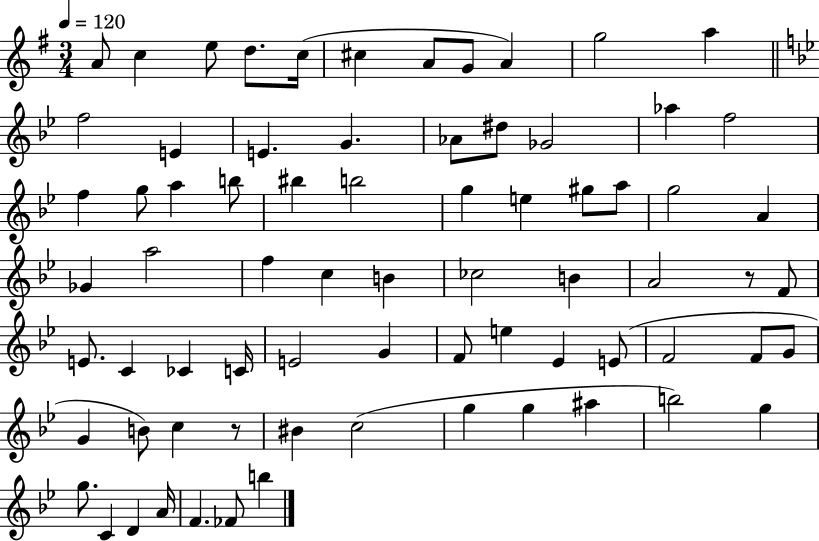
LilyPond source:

{
  \clef treble
  \numericTimeSignature
  \time 3/4
  \key g \major
  \tempo 4 = 120
  a'8 c''4 e''8 d''8. c''16( | cis''4 a'8 g'8 a'4) | g''2 a''4 | \bar "||" \break \key g \minor f''2 e'4 | e'4. g'4. | aes'8 dis''8 ges'2 | aes''4 f''2 | \break f''4 g''8 a''4 b''8 | bis''4 b''2 | g''4 e''4 gis''8 a''8 | g''2 a'4 | \break ges'4 a''2 | f''4 c''4 b'4 | ces''2 b'4 | a'2 r8 f'8 | \break e'8. c'4 ces'4 c'16 | e'2 g'4 | f'8 e''4 ees'4 e'8( | f'2 f'8 g'8 | \break g'4 b'8) c''4 r8 | bis'4 c''2( | g''4 g''4 ais''4 | b''2) g''4 | \break g''8. c'4 d'4 a'16 | f'4. fes'8 b''4 | \bar "|."
}